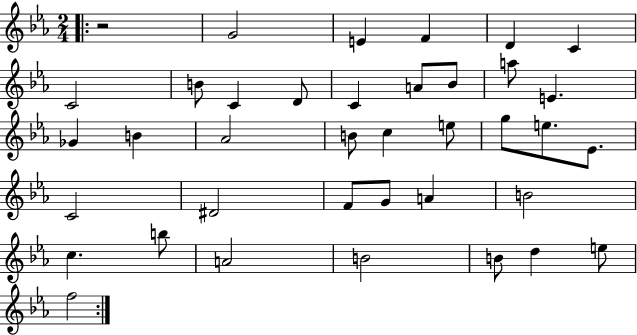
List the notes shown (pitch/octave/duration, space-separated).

R/h G4/h E4/q F4/q D4/q C4/q C4/h B4/e C4/q D4/e C4/q A4/e Bb4/e A5/e E4/q. Gb4/q B4/q Ab4/h B4/e C5/q E5/e G5/e E5/e. Eb4/e. C4/h D#4/h F4/e G4/e A4/q B4/h C5/q. B5/e A4/h B4/h B4/e D5/q E5/e F5/h